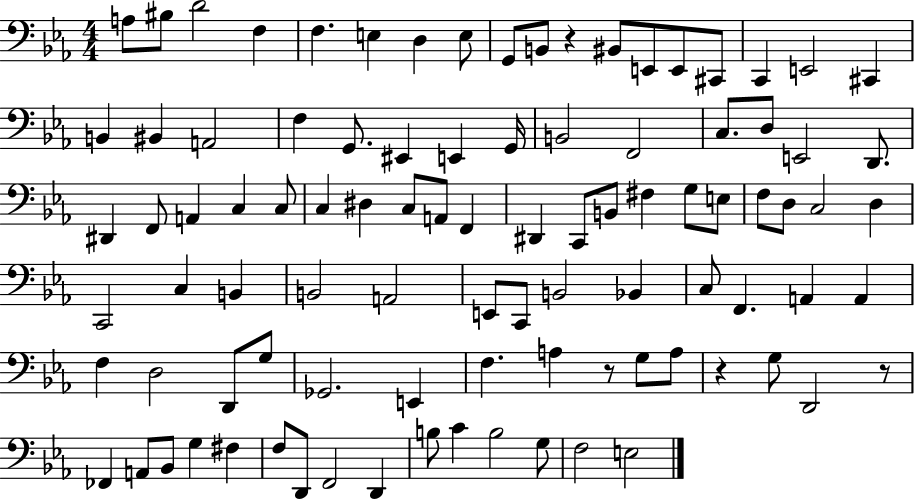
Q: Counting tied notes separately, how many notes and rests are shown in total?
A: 95